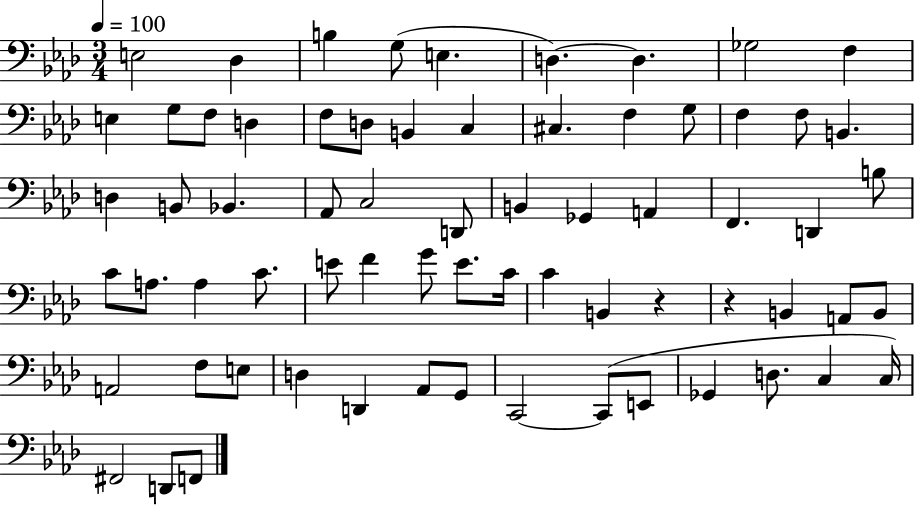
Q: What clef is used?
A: bass